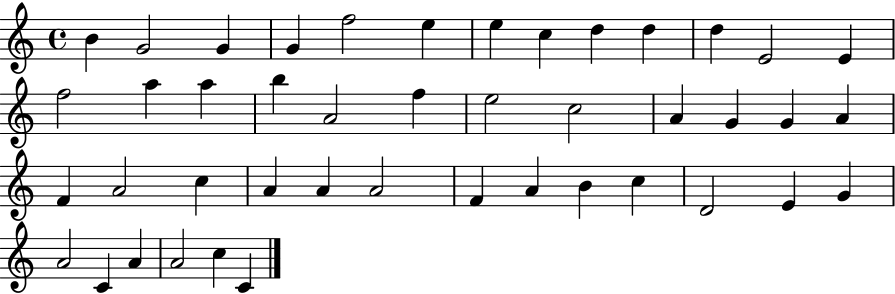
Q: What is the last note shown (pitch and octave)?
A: C4